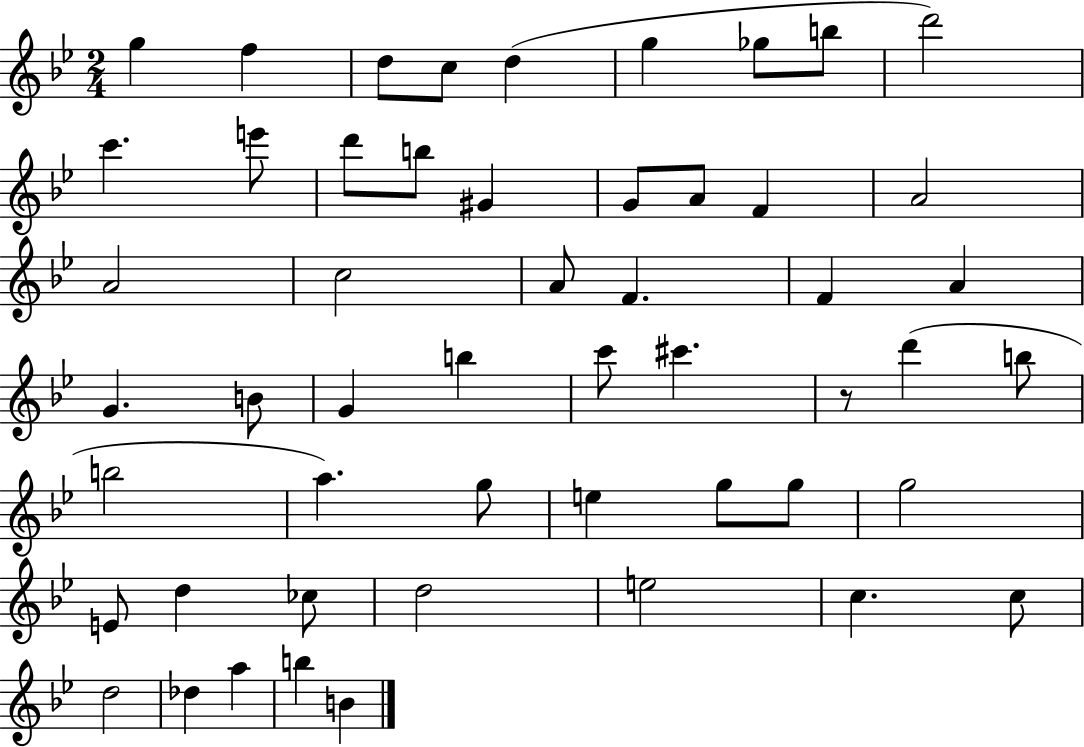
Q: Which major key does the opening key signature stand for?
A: Bb major